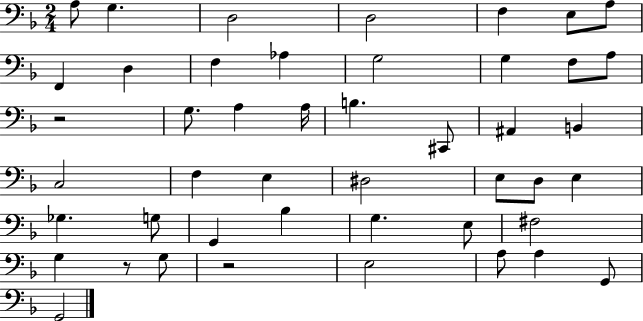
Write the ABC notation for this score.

X:1
T:
M:2/4
L:1/8
K:F clef=bass
A, G,3 | D,4 | D,4 | F,2 E, A, |
F,,2 D,2 | F,2 _A,2 | G,4 | G,2 F, A, |
z4 | G,3/2 A,2 A,/2 | =B,3 ^C,, | ^A,,2 =B,,2 |
C,4 | F,2 E,2 | ^D,4 | E, D, E,2 |
_G,3 =G, | G,,2 B,2 | G,3 E, | ^F,4 |
G,2 z G, | z4 | E,4 | A, A,2 G,, |
G,,4 |]